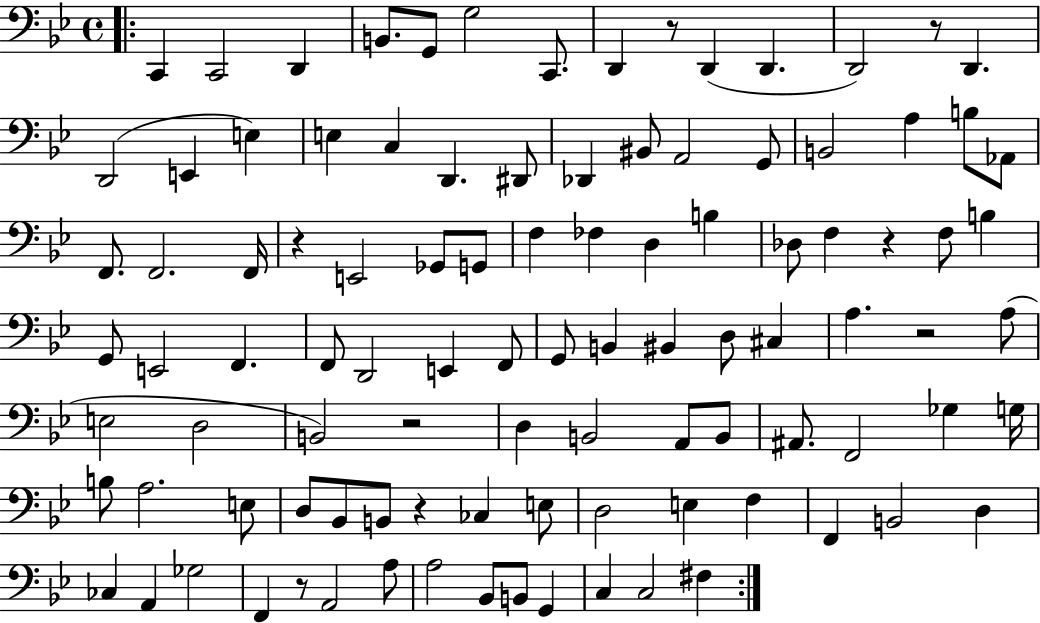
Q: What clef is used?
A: bass